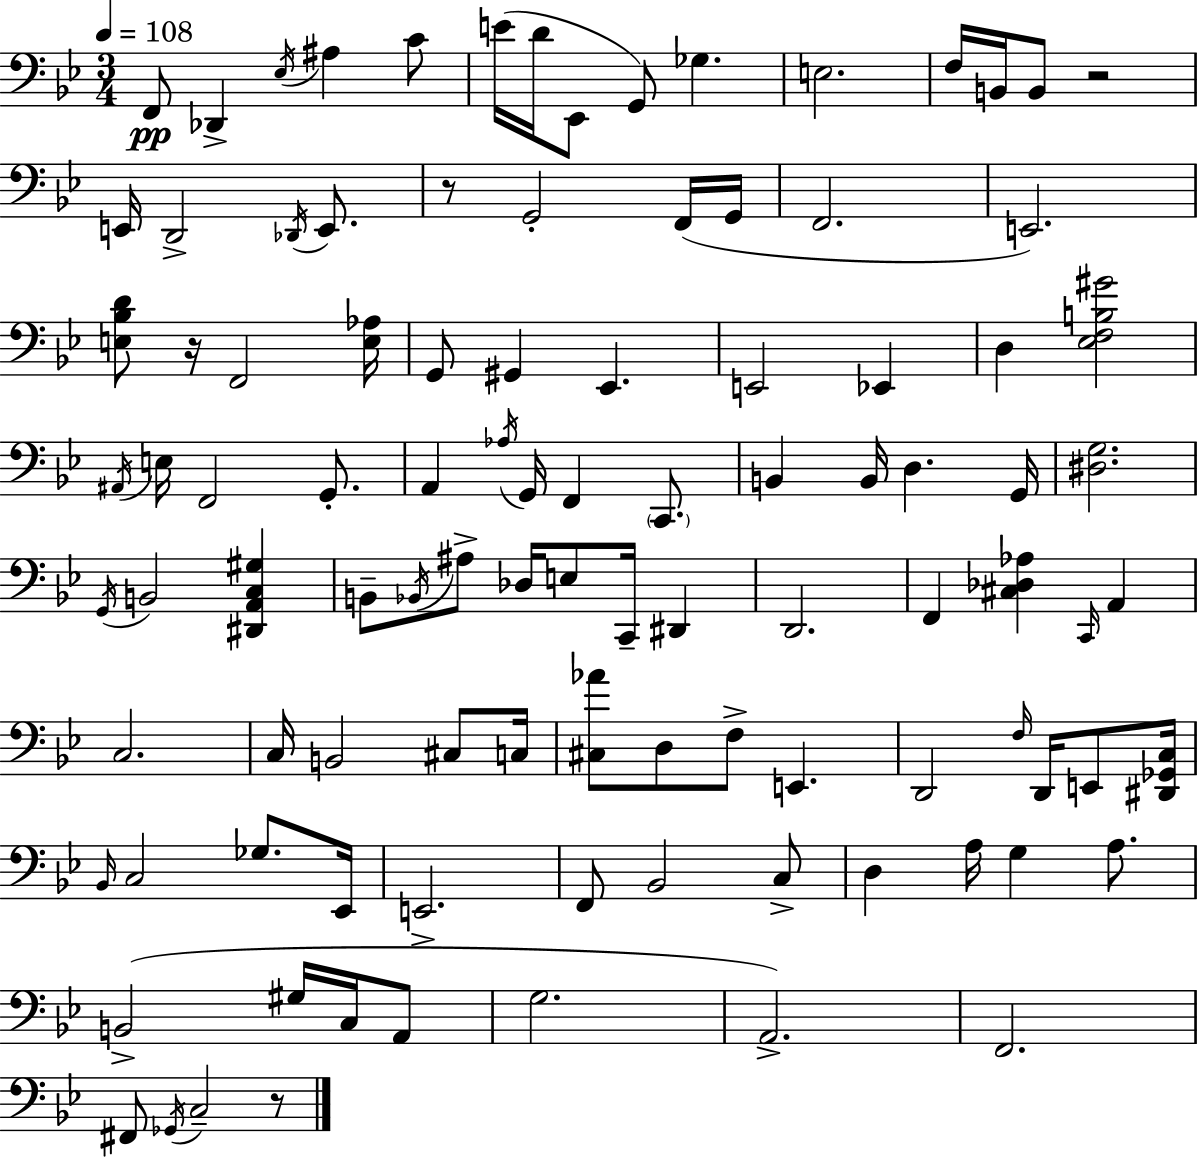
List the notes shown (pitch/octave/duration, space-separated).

F2/e Db2/q {Eb3/s} A#3/q C4/e E4/s D4/s Eb2/e G2/e Gb3/q. E3/h. F3/s B2/s B2/e R/h E2/s D2/h {Db2/s} E2/e. R/e G2/h F2/s G2/s F2/h. E2/h. [E3,Bb3,D4]/e R/s F2/h [E3,Ab3]/s G2/e G#2/q Eb2/q. E2/h Eb2/q D3/q [Eb3,F3,B3,G#4]/h {A#2/s} E3/s F2/h G2/e. A2/q {Ab3/s} G2/s F2/q C2/e. B2/q B2/s D3/q. G2/s [D#3,G3]/h. {G2/s} B2/h [D#2,A2,C3,G#3]/q B2/e {Bb2/s} A#3/e Db3/s E3/e C2/s D#2/q D2/h. F2/q [C#3,Db3,Ab3]/q {C2/s} A2/q C3/h. C3/s B2/h C#3/e C3/s [C#3,Ab4]/e D3/e F3/e E2/q. D2/h {F3/s} D2/s E2/e [D#2,Gb2,C3]/s {Bb2/s} C3/h Gb3/e. Eb2/s E2/h. F2/e Bb2/h C3/e D3/q A3/s G3/q A3/e. B2/h G#3/s C3/s A2/e G3/h. A2/h. F2/h. F#2/e {Gb2/s} C3/h R/e